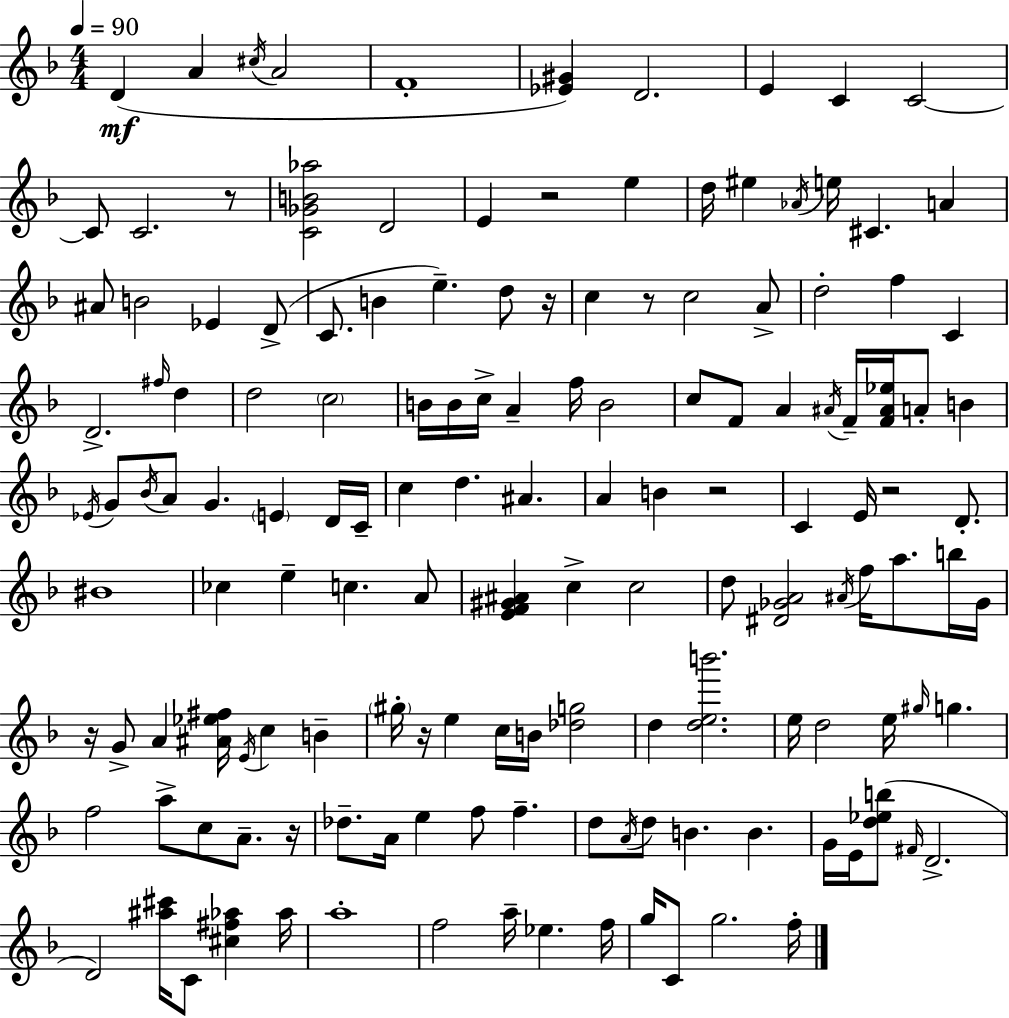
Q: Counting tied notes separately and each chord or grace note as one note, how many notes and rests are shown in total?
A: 146